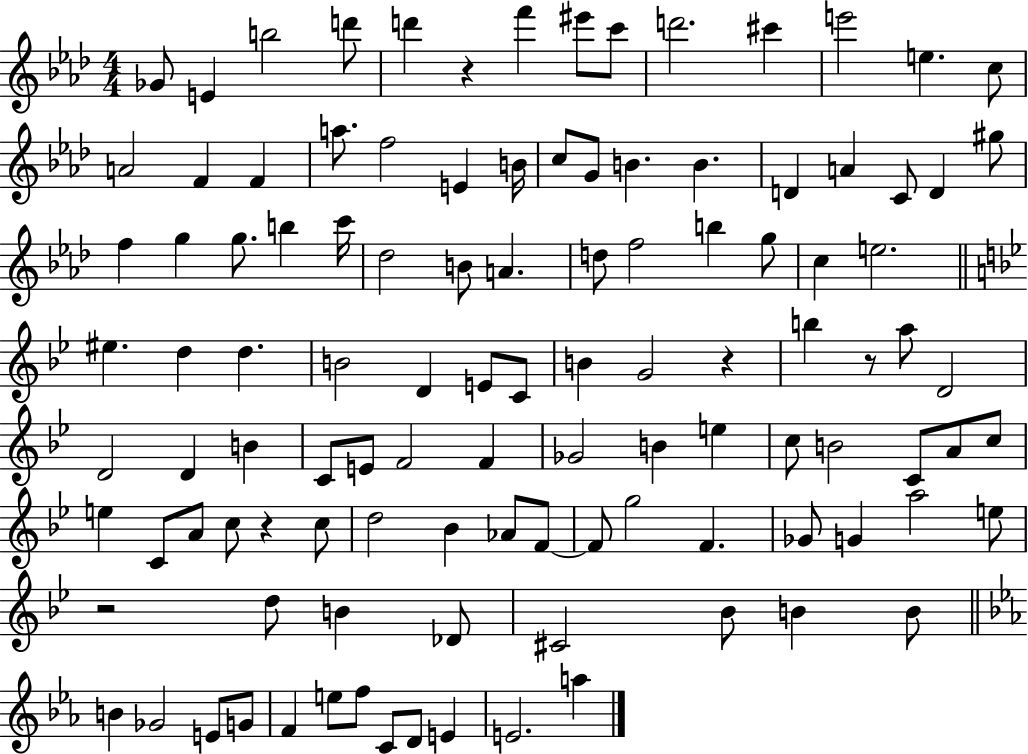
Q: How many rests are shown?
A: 5